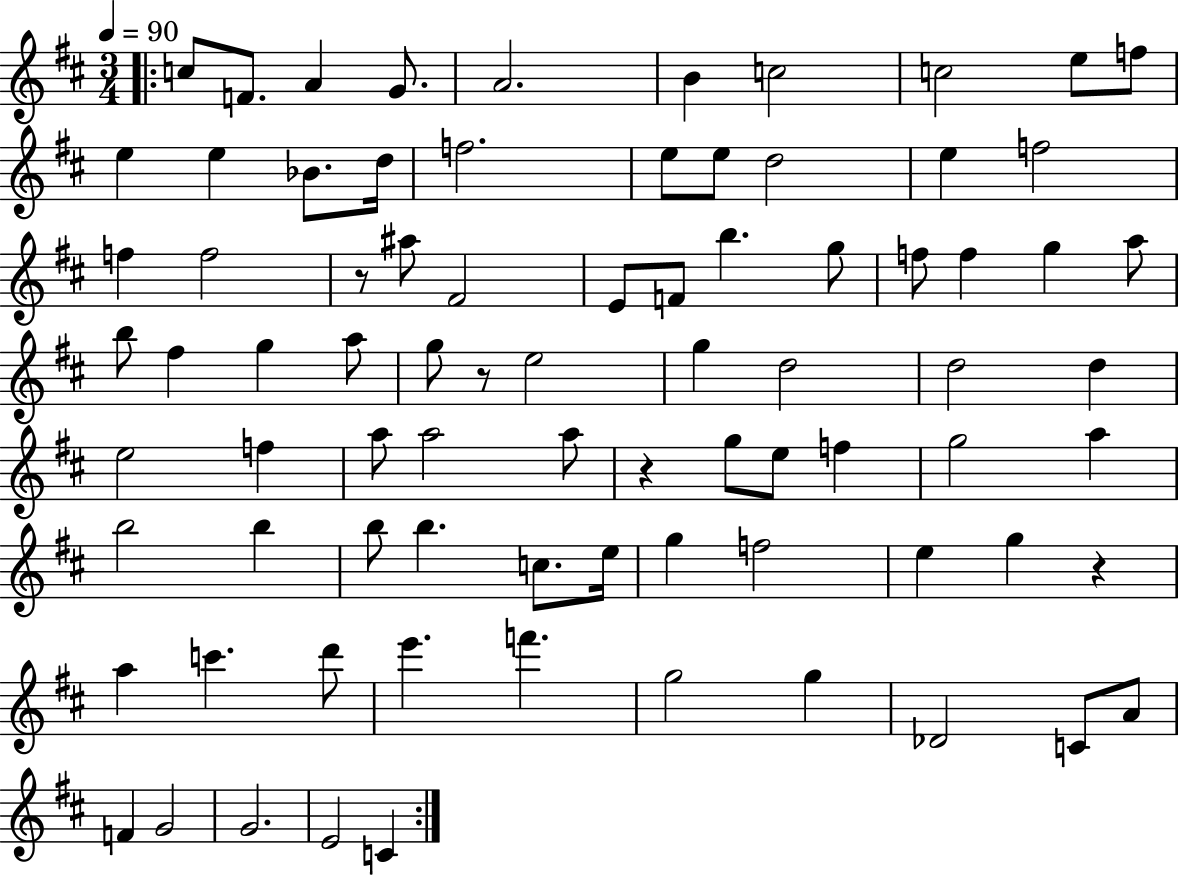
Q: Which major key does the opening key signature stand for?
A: D major